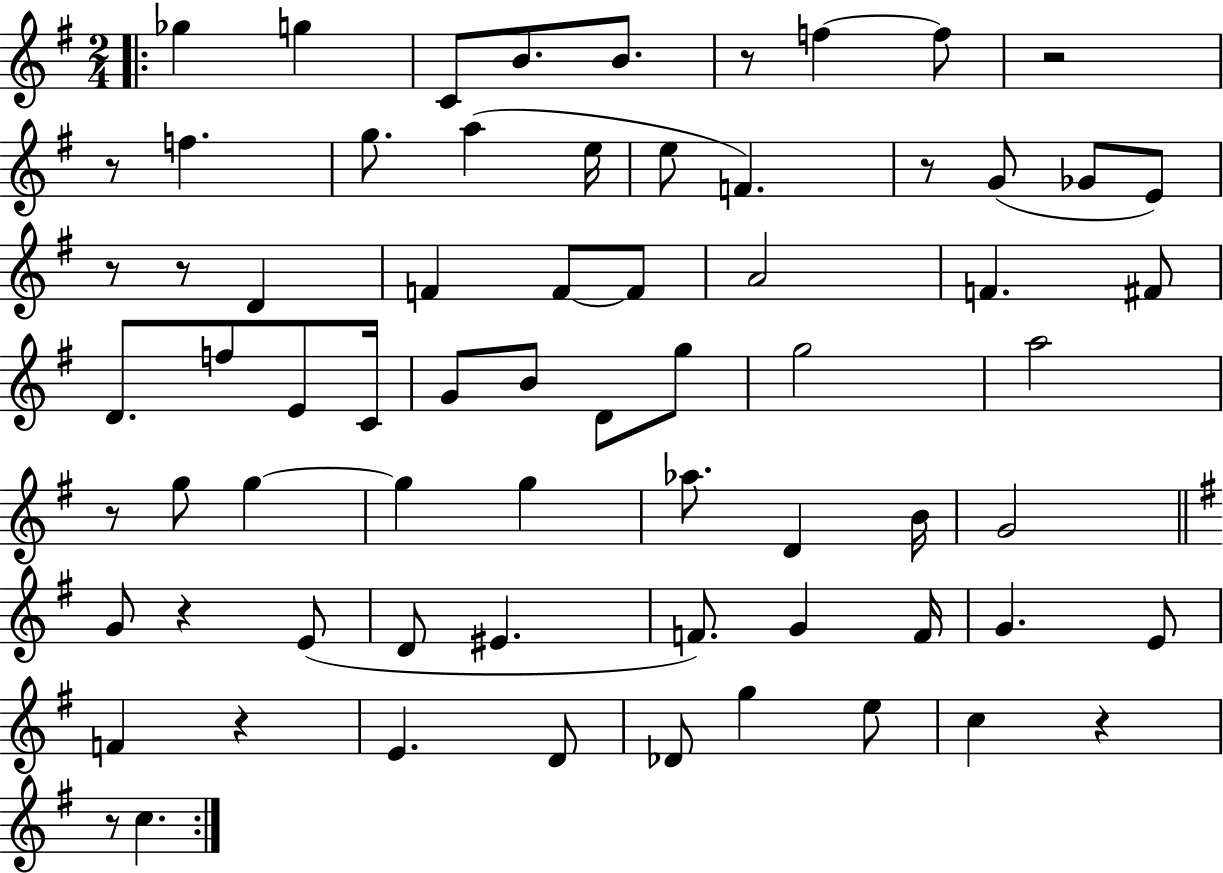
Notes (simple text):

Gb5/q G5/q C4/e B4/e. B4/e. R/e F5/q F5/e R/h R/e F5/q. G5/e. A5/q E5/s E5/e F4/q. R/e G4/e Gb4/e E4/e R/e R/e D4/q F4/q F4/e F4/e A4/h F4/q. F#4/e D4/e. F5/e E4/e C4/s G4/e B4/e D4/e G5/e G5/h A5/h R/e G5/e G5/q G5/q G5/q Ab5/e. D4/q B4/s G4/h G4/e R/q E4/e D4/e E#4/q. F4/e. G4/q F4/s G4/q. E4/e F4/q R/q E4/q. D4/e Db4/e G5/q E5/e C5/q R/q R/e C5/q.